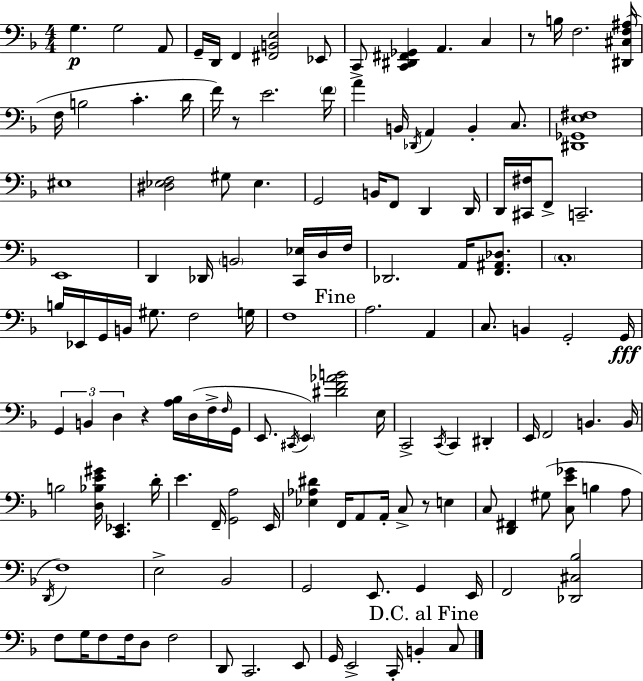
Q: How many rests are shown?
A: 4